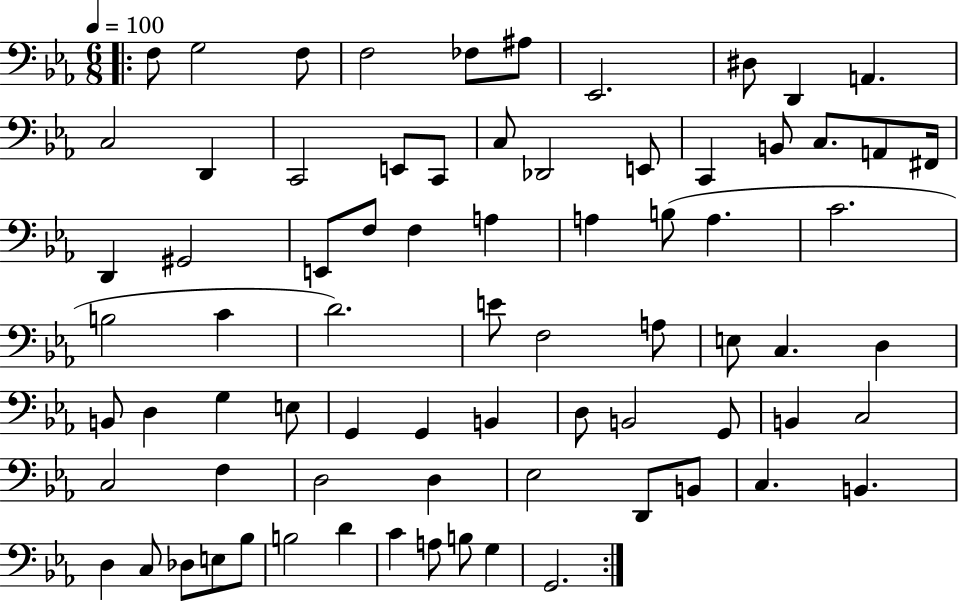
F3/e G3/h F3/e F3/h Fb3/e A#3/e Eb2/h. D#3/e D2/q A2/q. C3/h D2/q C2/h E2/e C2/e C3/e Db2/h E2/e C2/q B2/e C3/e. A2/e F#2/s D2/q G#2/h E2/e F3/e F3/q A3/q A3/q B3/e A3/q. C4/h. B3/h C4/q D4/h. E4/e F3/h A3/e E3/e C3/q. D3/q B2/e D3/q G3/q E3/e G2/q G2/q B2/q D3/e B2/h G2/e B2/q C3/h C3/h F3/q D3/h D3/q Eb3/h D2/e B2/e C3/q. B2/q. D3/q C3/e Db3/e E3/e Bb3/e B3/h D4/q C4/q A3/e B3/e G3/q G2/h.